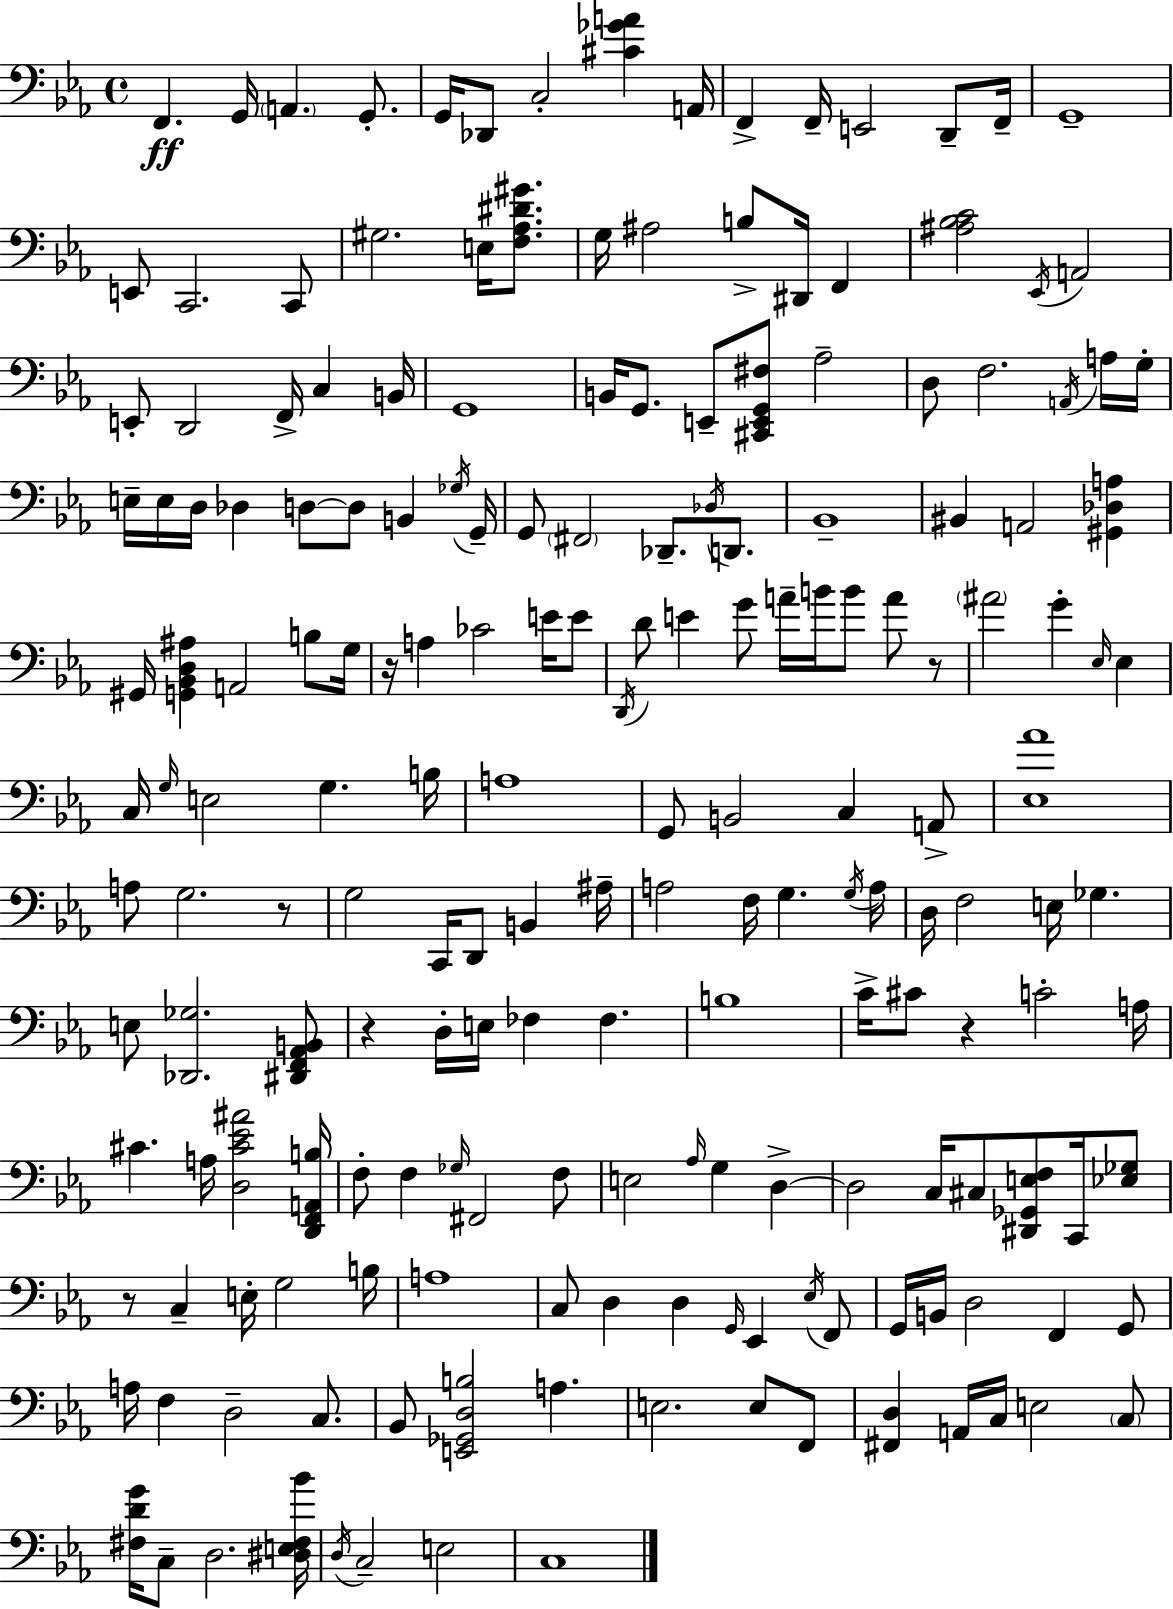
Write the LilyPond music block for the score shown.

{
  \clef bass
  \time 4/4
  \defaultTimeSignature
  \key c \minor
  f,4.\ff g,16 \parenthesize a,4. g,8.-. | g,16 des,8 c2-. <cis' ges' a'>4 a,16 | f,4-> f,16-- e,2 d,8-- f,16-- | g,1-- | \break e,8 c,2. c,8 | gis2. e16 <f aes dis' gis'>8. | g16 ais2 b8-> dis,16 f,4 | <ais bes c'>2 \acciaccatura { ees,16 } a,2 | \break e,8-. d,2 f,16-> c4 b,16 | g,1 | b,16 g,8. e,8-- <cis, e, g, fis>8 aes2-- | d8 f2. \acciaccatura { a,16 } a16 g16-. | \break e16-- e16 d16 des4 d8~ d8 b,4 \acciaccatura { ges16 } g,16-- | g,8 \parenthesize fis,2 des,8.-- \acciaccatura { des16 } d,8. | bes,1-- | bis,4 a,2 <gis, des a>4 | \break gis,16 <g, bes, d ais>4 a,2 b8 g16 | r16 a4 ces'2 e'16 e'8 | \acciaccatura { d,16 } d'8 e'4 g'8 a'16-- b'16 b'8 a'8 r8 | \parenthesize ais'2 g'4-. \grace { ees16 } ees4 | \break c16 \grace { g16 } e2 g4. b16 | a1 | g,8 b,2 c4 a,8-> | <ees aes'>1 | \break a8 g2. r8 | g2 c,16 d,8 b,4 ais16-- | a2 f16 g4. \acciaccatura { g16 } a16 | d16 f2 e16 ges4. | \break e8 <des, ges>2. <dis, f, aes, b,>8 | r4 d16-. e16 fes4 fes4. | b1 | c'16-> cis'8 r4 c'2-. a16 | \break cis'4. a16 <d cis' ees' ais'>2 <d, f, a, b>16 | f8-. f4 \grace { ges16 } fis,2 f8 | e2 \grace { aes16 } g4 d4->~ | d2 c16 cis8 <dis, ges, e f>8 c,16 <ees ges>8 | \break r8 c4-- e16-. g2 b16 | a1 | c8 d4 d4 \grace { g,16 } ees,4 \acciaccatura { ees16 } f,8 | g,16 b,16 d2 f,4 g,8 | \break a16 f4 d2-- c8. | bes,8 <e, ges, d b>2 a4. | e2. e8 f,8 | <fis, d>4 a,16 c16 e2 \parenthesize c8 | \break <fis d' g'>16 c8-- d2. <dis e fis bes'>16 | \acciaccatura { d16 } c2-- e2 | c1 | \bar "|."
}